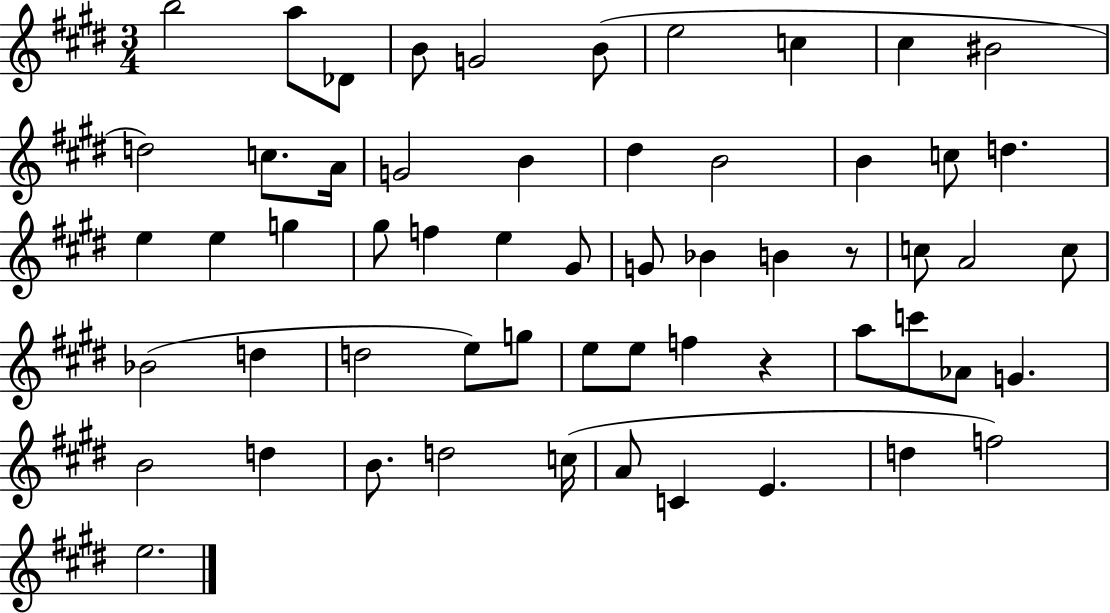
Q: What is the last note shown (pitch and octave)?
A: E5